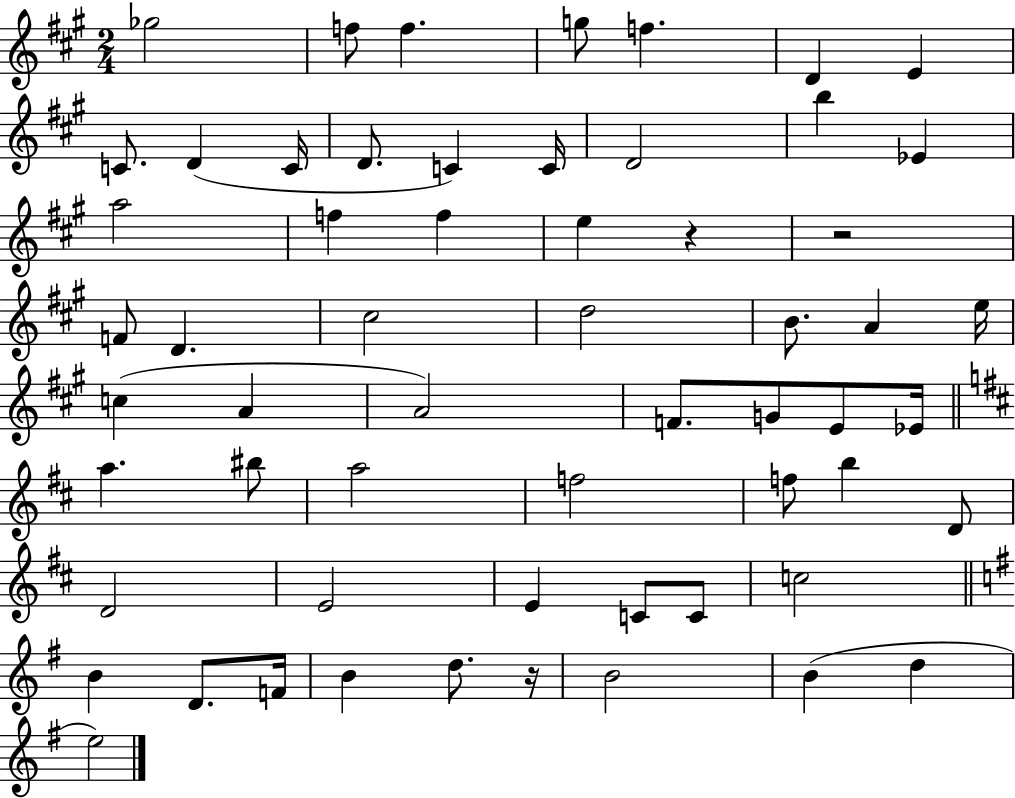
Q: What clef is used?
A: treble